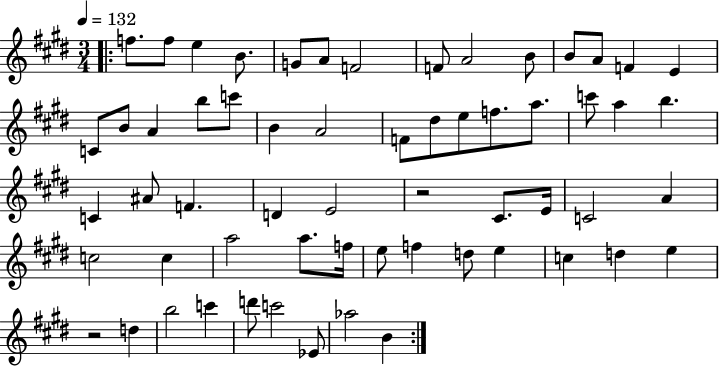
{
  \clef treble
  \numericTimeSignature
  \time 3/4
  \key e \major
  \tempo 4 = 132
  \repeat volta 2 { \bar ".|:" f''8. f''8 e''4 b'8. | g'8 a'8 f'2 | f'8 a'2 b'8 | b'8 a'8 f'4 e'4 | \break c'8 b'8 a'4 b''8 c'''8 | b'4 a'2 | f'8 dis''8 e''8 f''8. a''8. | c'''8 a''4 b''4. | \break c'4 ais'8 f'4. | d'4 e'2 | r2 cis'8. e'16 | c'2 a'4 | \break c''2 c''4 | a''2 a''8. f''16 | e''8 f''4 d''8 e''4 | c''4 d''4 e''4 | \break r2 d''4 | b''2 c'''4 | d'''8 c'''2 ees'8 | aes''2 b'4 | \break }
}